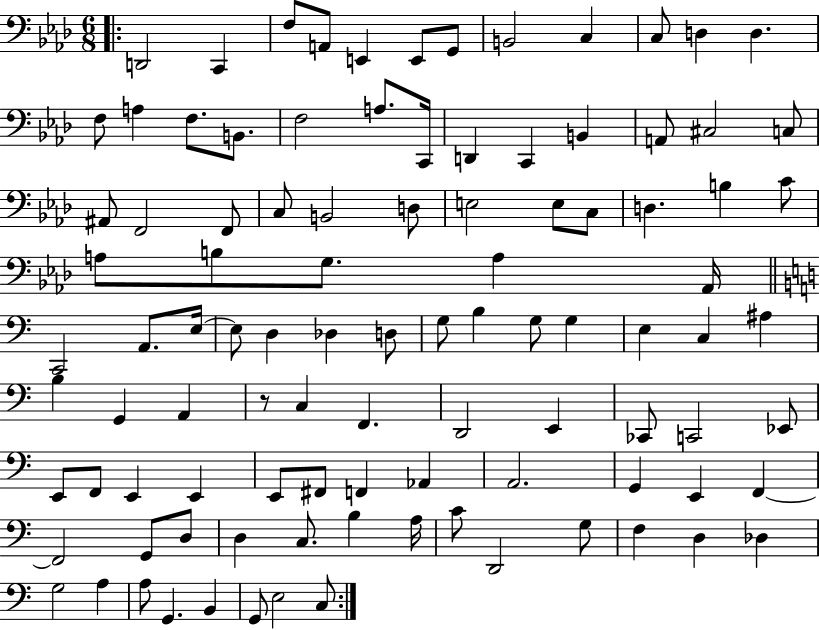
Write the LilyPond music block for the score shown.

{
  \clef bass
  \numericTimeSignature
  \time 6/8
  \key aes \major
  \repeat volta 2 { \bar ".|:" d,2 c,4 | f8 a,8 e,4 e,8 g,8 | b,2 c4 | c8 d4 d4. | \break f8 a4 f8. b,8. | f2 a8. c,16 | d,4 c,4 b,4 | a,8 cis2 c8 | \break ais,8 f,2 f,8 | c8 b,2 d8 | e2 e8 c8 | d4. b4 c'8 | \break a8 b8 g8. a4 aes,16 | \bar "||" \break \key a \minor c,2 a,8. e16~ | e8 d4 des4 d8 | g8 b4 g8 g4 | e4 c4 ais4 | \break b4 g,4 a,4 | r8 c4 f,4. | d,2 e,4 | ces,8 c,2 ees,8 | \break e,8 f,8 e,4 e,4 | e,8 fis,8 f,4 aes,4 | a,2. | g,4 e,4 f,4~ | \break f,2 g,8 d8 | d4 c8. b4 a16 | c'8 d,2 g8 | f4 d4 des4 | \break g2 a4 | a8 g,4. b,4 | g,8 e2 c8 | }
}